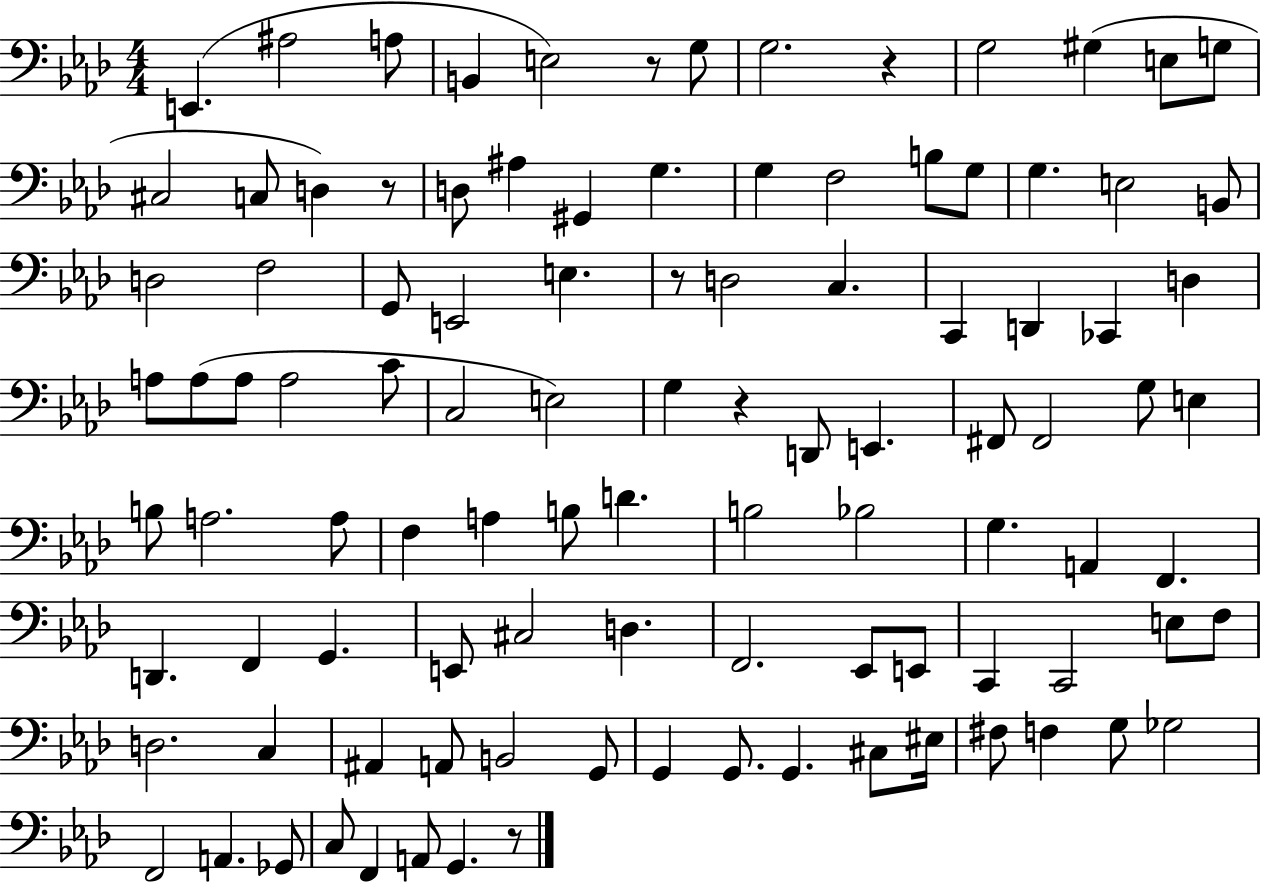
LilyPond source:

{
  \clef bass
  \numericTimeSignature
  \time 4/4
  \key aes \major
  e,4.( ais2 a8 | b,4 e2) r8 g8 | g2. r4 | g2 gis4( e8 g8 | \break cis2 c8 d4) r8 | d8 ais4 gis,4 g4. | g4 f2 b8 g8 | g4. e2 b,8 | \break d2 f2 | g,8 e,2 e4. | r8 d2 c4. | c,4 d,4 ces,4 d4 | \break a8 a8( a8 a2 c'8 | c2 e2) | g4 r4 d,8 e,4. | fis,8 fis,2 g8 e4 | \break b8 a2. a8 | f4 a4 b8 d'4. | b2 bes2 | g4. a,4 f,4. | \break d,4. f,4 g,4. | e,8 cis2 d4. | f,2. ees,8 e,8 | c,4 c,2 e8 f8 | \break d2. c4 | ais,4 a,8 b,2 g,8 | g,4 g,8. g,4. cis8 eis16 | fis8 f4 g8 ges2 | \break f,2 a,4. ges,8 | c8 f,4 a,8 g,4. r8 | \bar "|."
}